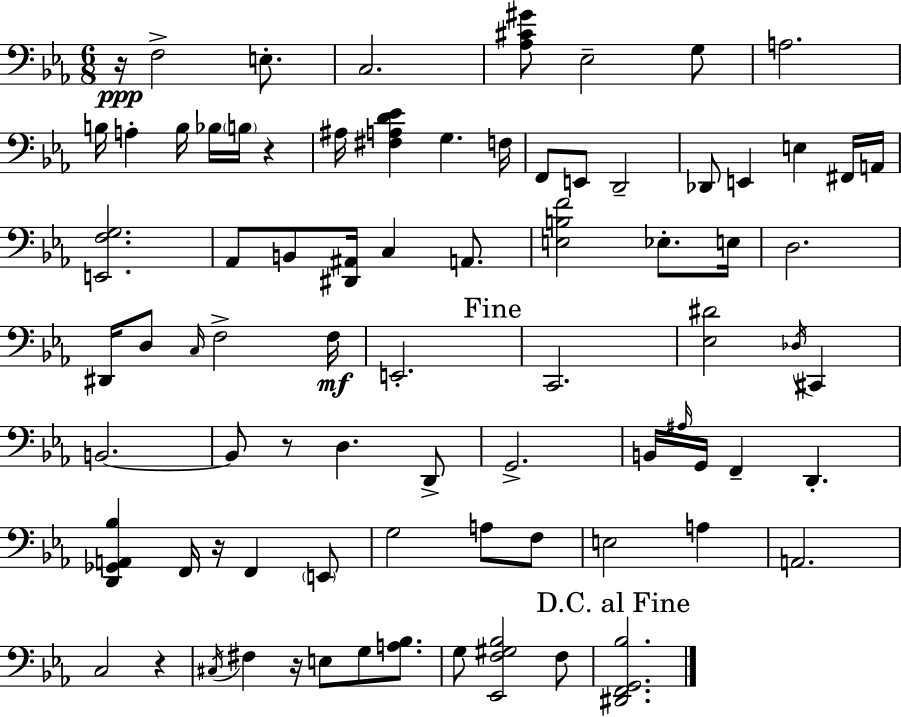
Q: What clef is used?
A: bass